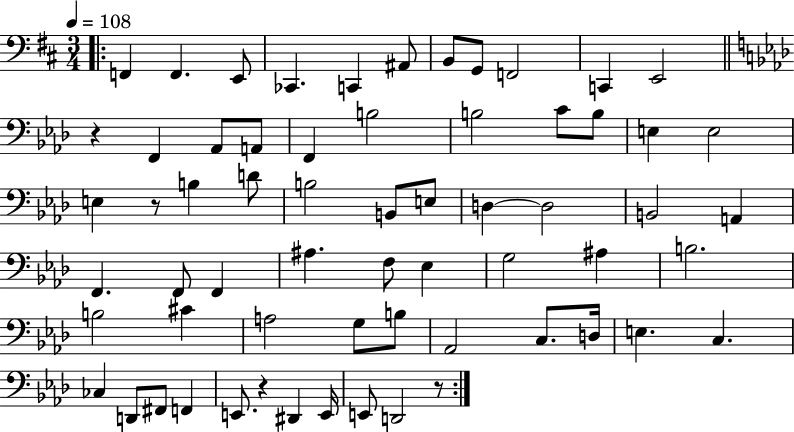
{
  \clef bass
  \numericTimeSignature
  \time 3/4
  \key d \major
  \tempo 4 = 108
  \repeat volta 2 { \bar ".|:" f,4 f,4. e,8 | ces,4. c,4 ais,8 | b,8 g,8 f,2 | c,4 e,2 | \break \bar "||" \break \key aes \major r4 f,4 aes,8 a,8 | f,4 b2 | b2 c'8 b8 | e4 e2 | \break e4 r8 b4 d'8 | b2 b,8 e8 | d4~ d2 | b,2 a,4 | \break f,4. f,8 f,4 | ais4. f8 ees4 | g2 ais4 | b2. | \break b2 cis'4 | a2 g8 b8 | aes,2 c8. d16 | e4. c4. | \break ces4 d,8 fis,8 f,4 | e,8. r4 dis,4 e,16 | e,8 d,2 r8 | }
}